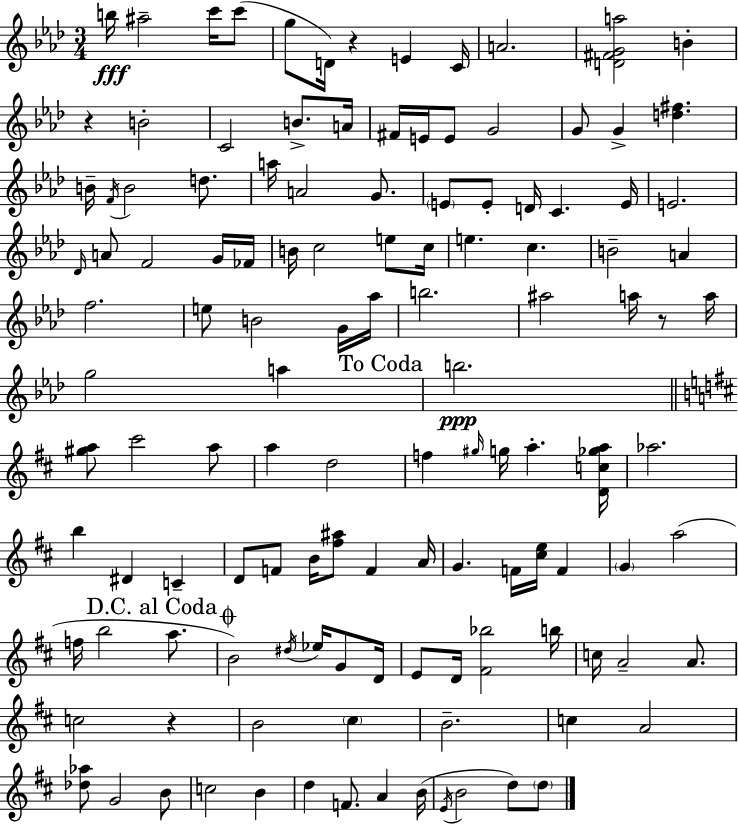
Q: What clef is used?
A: treble